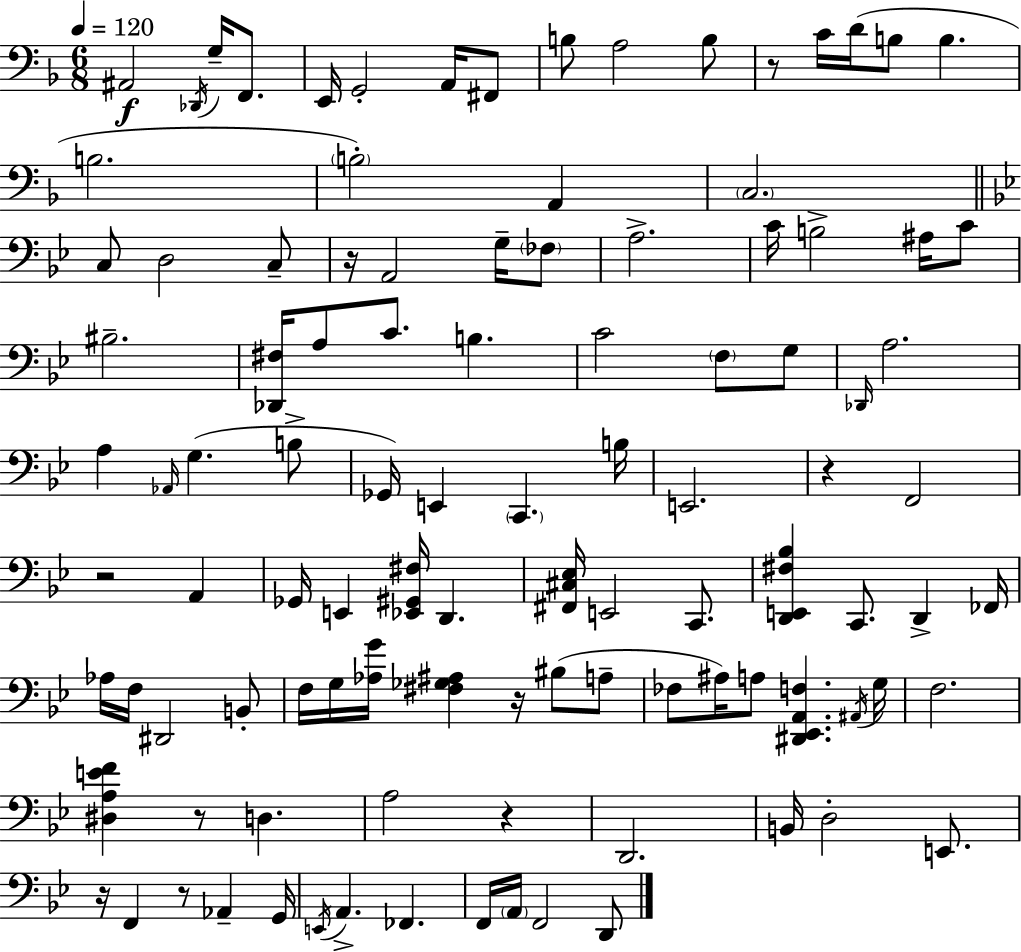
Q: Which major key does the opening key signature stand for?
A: F major